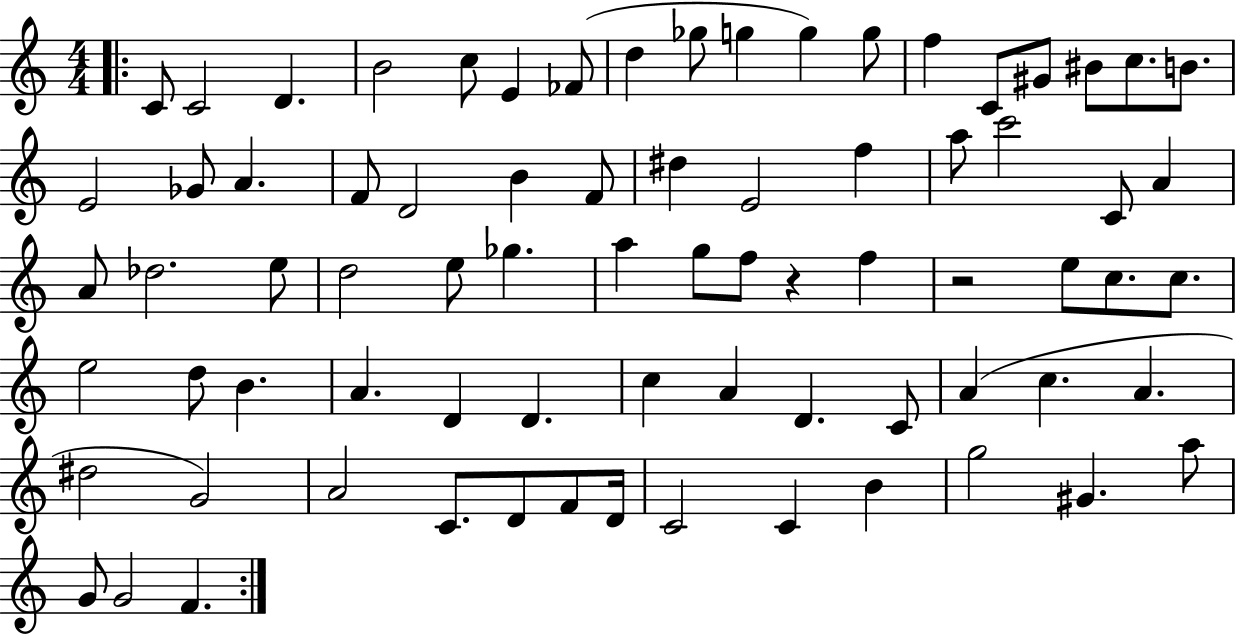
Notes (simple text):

C4/e C4/h D4/q. B4/h C5/e E4/q Fb4/e D5/q Gb5/e G5/q G5/q G5/e F5/q C4/e G#4/e B#4/e C5/e. B4/e. E4/h Gb4/e A4/q. F4/e D4/h B4/q F4/e D#5/q E4/h F5/q A5/e C6/h C4/e A4/q A4/e Db5/h. E5/e D5/h E5/e Gb5/q. A5/q G5/e F5/e R/q F5/q R/h E5/e C5/e. C5/e. E5/h D5/e B4/q. A4/q. D4/q D4/q. C5/q A4/q D4/q. C4/e A4/q C5/q. A4/q. D#5/h G4/h A4/h C4/e. D4/e F4/e D4/s C4/h C4/q B4/q G5/h G#4/q. A5/e G4/e G4/h F4/q.